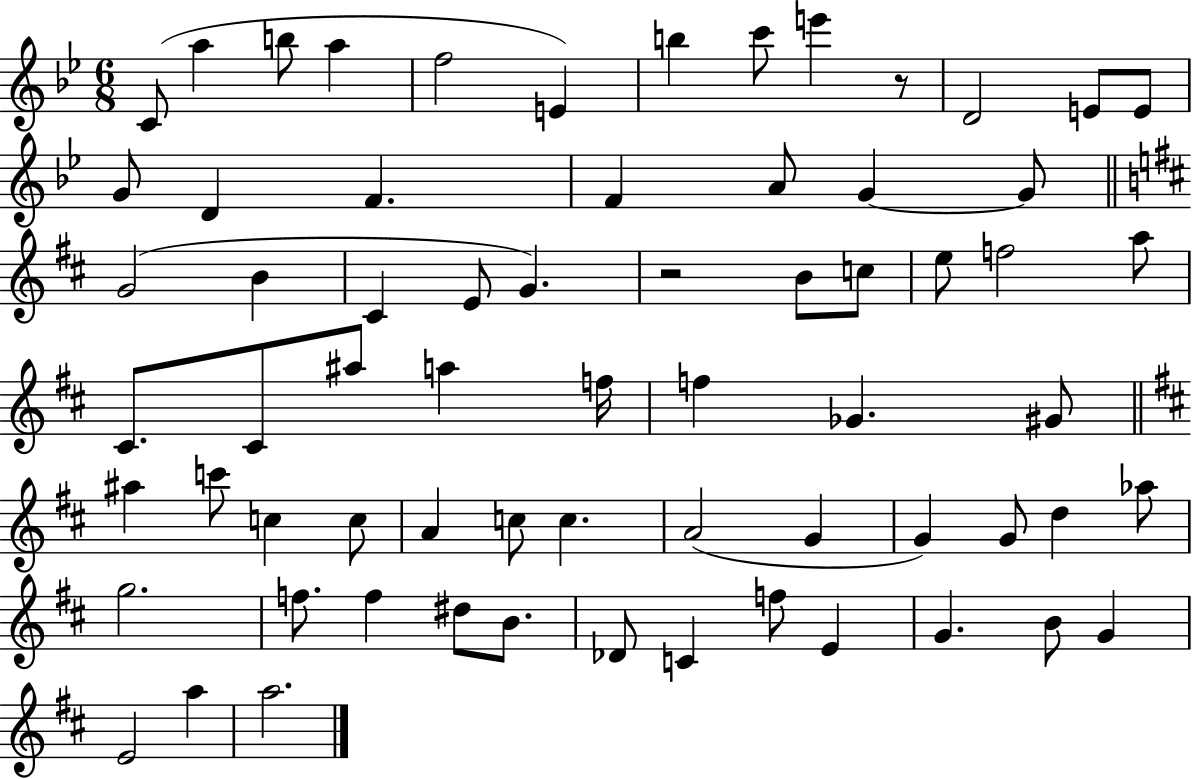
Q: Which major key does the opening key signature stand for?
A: Bb major